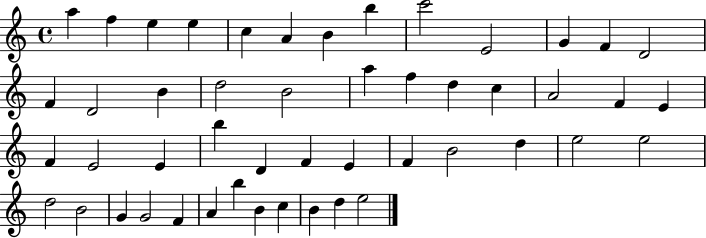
A5/q F5/q E5/q E5/q C5/q A4/q B4/q B5/q C6/h E4/h G4/q F4/q D4/h F4/q D4/h B4/q D5/h B4/h A5/q F5/q D5/q C5/q A4/h F4/q E4/q F4/q E4/h E4/q B5/q D4/q F4/q E4/q F4/q B4/h D5/q E5/h E5/h D5/h B4/h G4/q G4/h F4/q A4/q B5/q B4/q C5/q B4/q D5/q E5/h